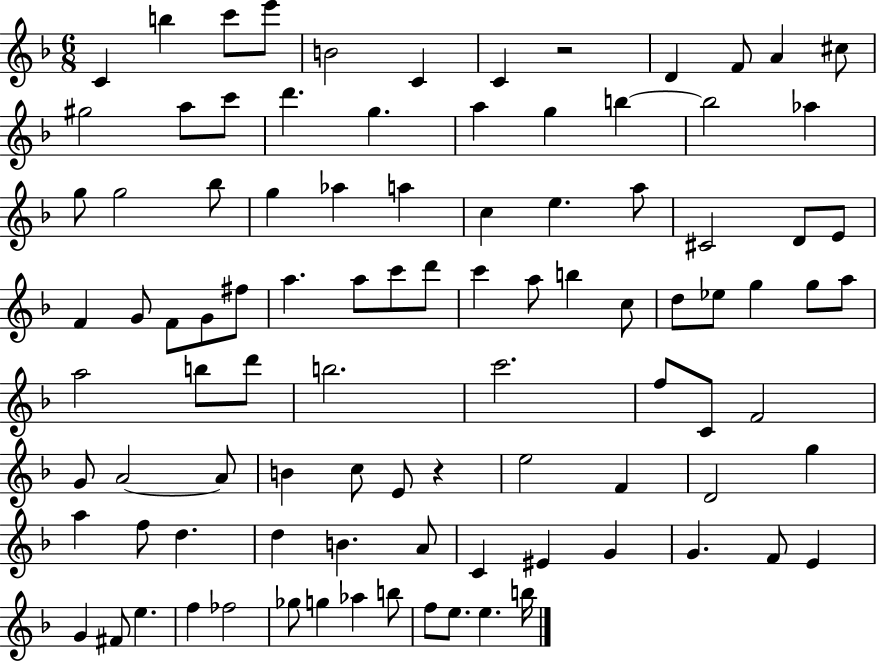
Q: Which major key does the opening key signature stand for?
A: F major